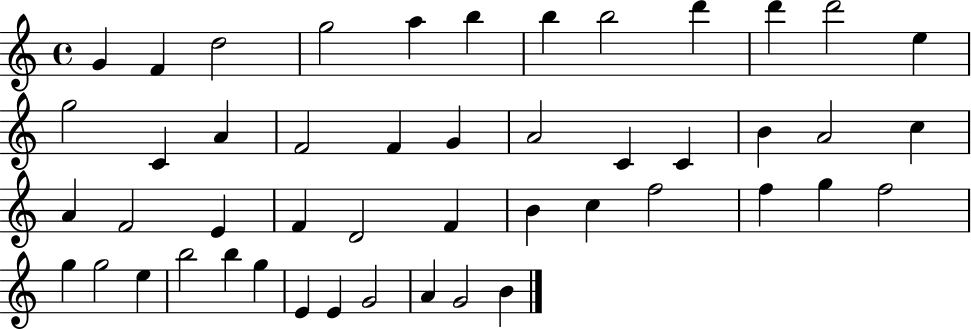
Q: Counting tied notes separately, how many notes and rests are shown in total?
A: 48